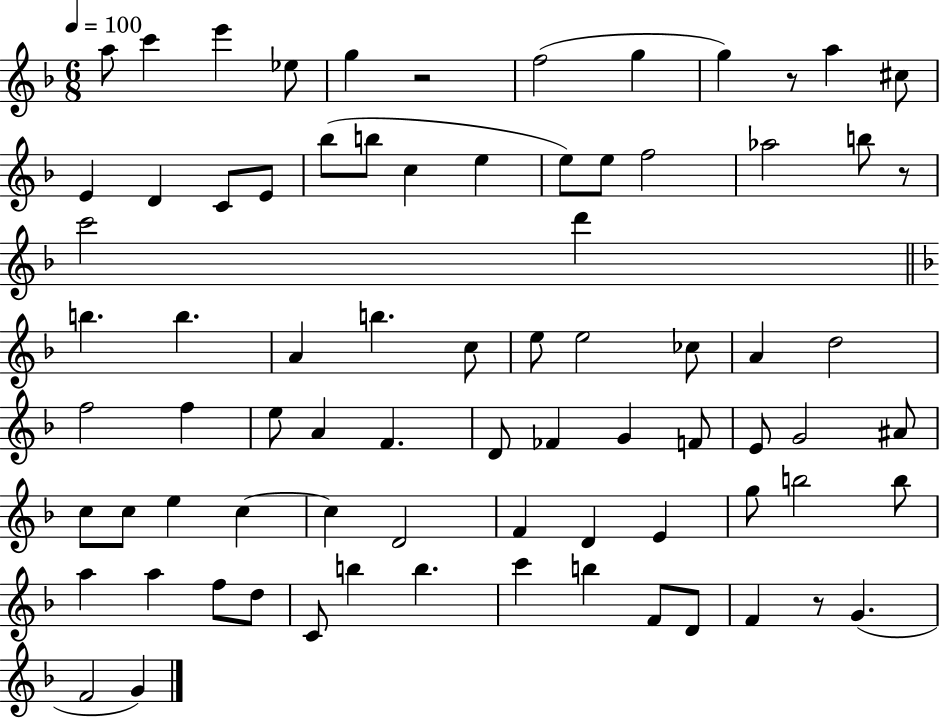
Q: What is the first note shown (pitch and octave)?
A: A5